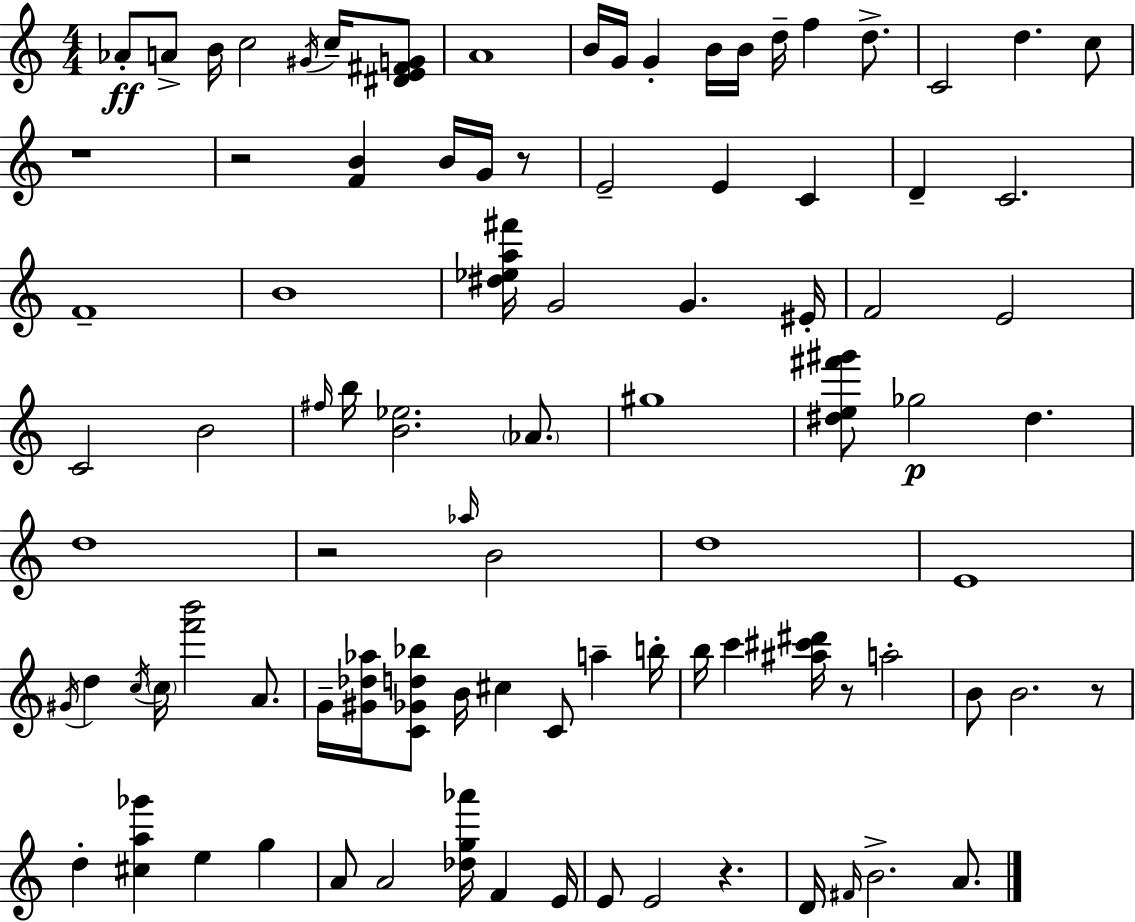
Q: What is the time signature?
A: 4/4